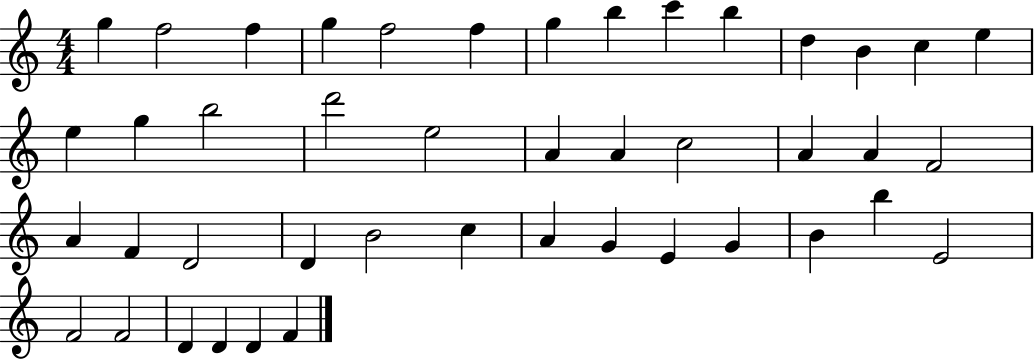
{
  \clef treble
  \numericTimeSignature
  \time 4/4
  \key c \major
  g''4 f''2 f''4 | g''4 f''2 f''4 | g''4 b''4 c'''4 b''4 | d''4 b'4 c''4 e''4 | \break e''4 g''4 b''2 | d'''2 e''2 | a'4 a'4 c''2 | a'4 a'4 f'2 | \break a'4 f'4 d'2 | d'4 b'2 c''4 | a'4 g'4 e'4 g'4 | b'4 b''4 e'2 | \break f'2 f'2 | d'4 d'4 d'4 f'4 | \bar "|."
}